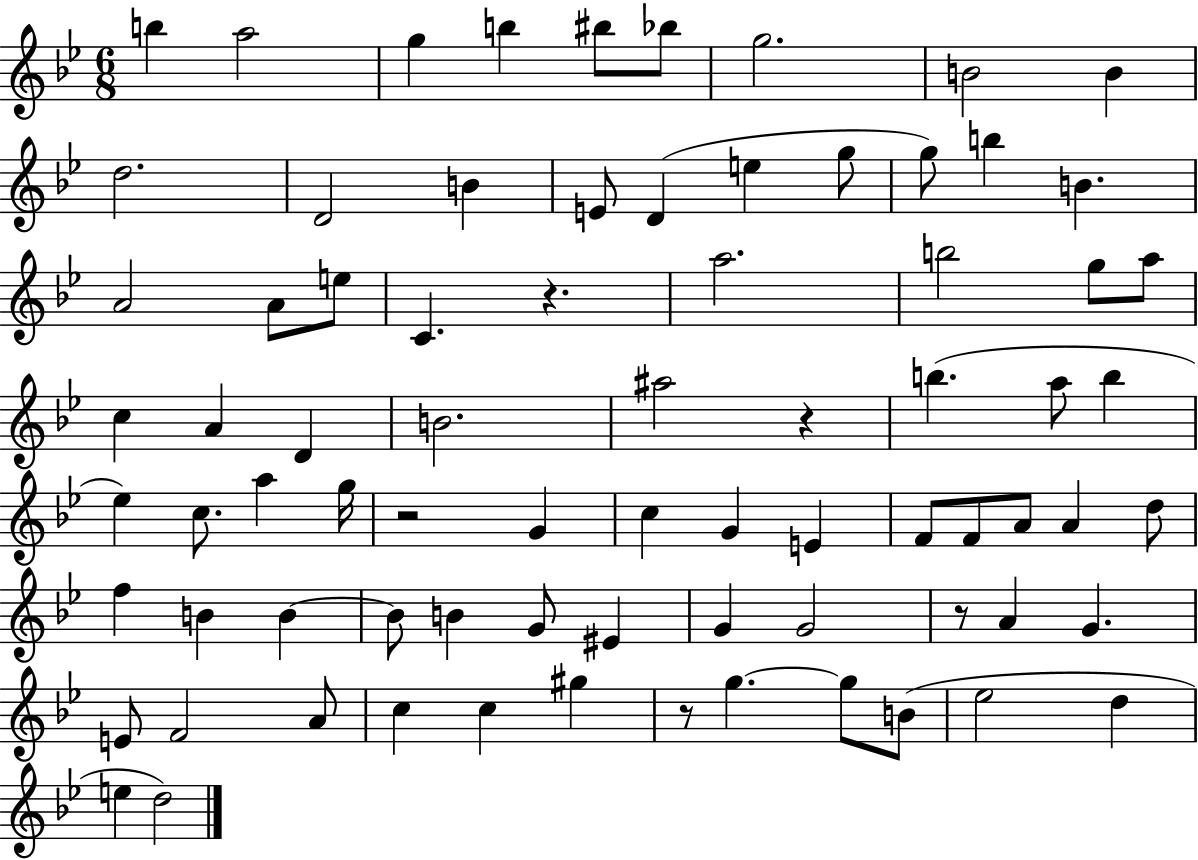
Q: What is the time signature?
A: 6/8